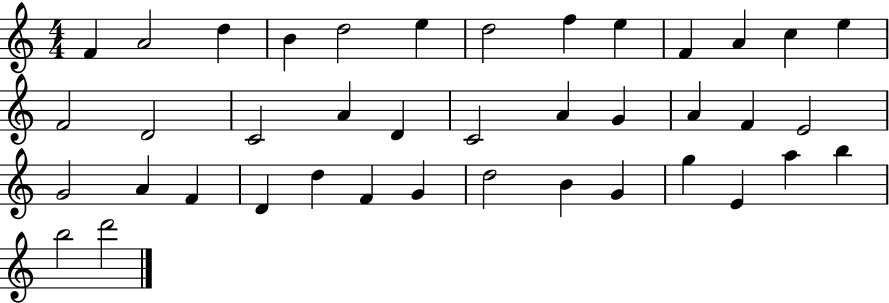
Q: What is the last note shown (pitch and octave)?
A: D6